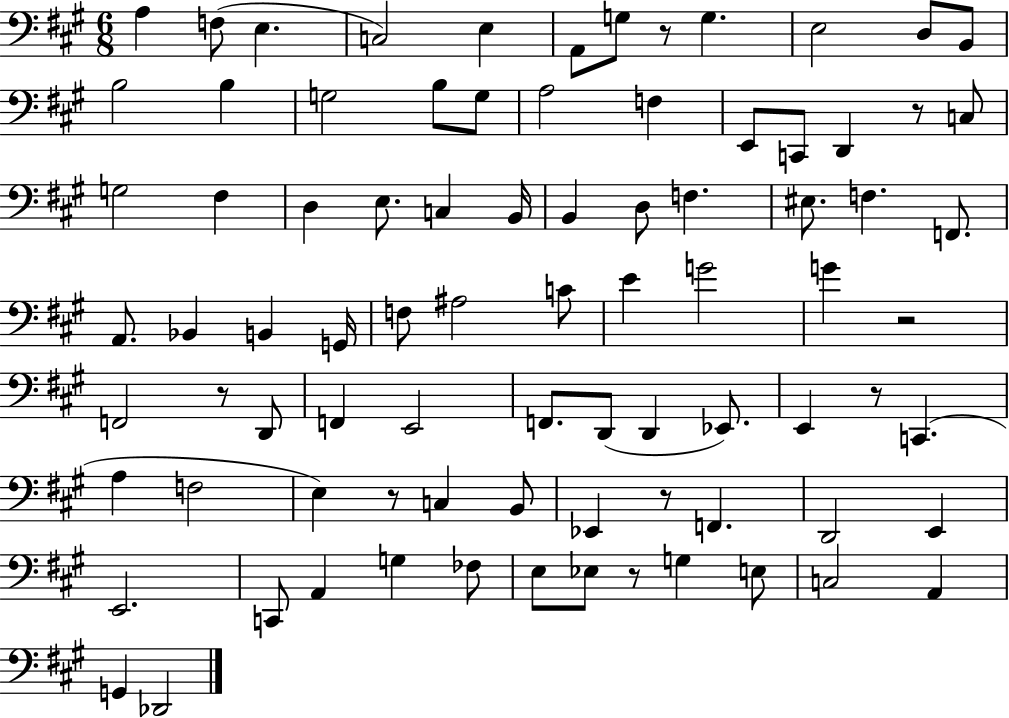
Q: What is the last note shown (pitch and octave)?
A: Db2